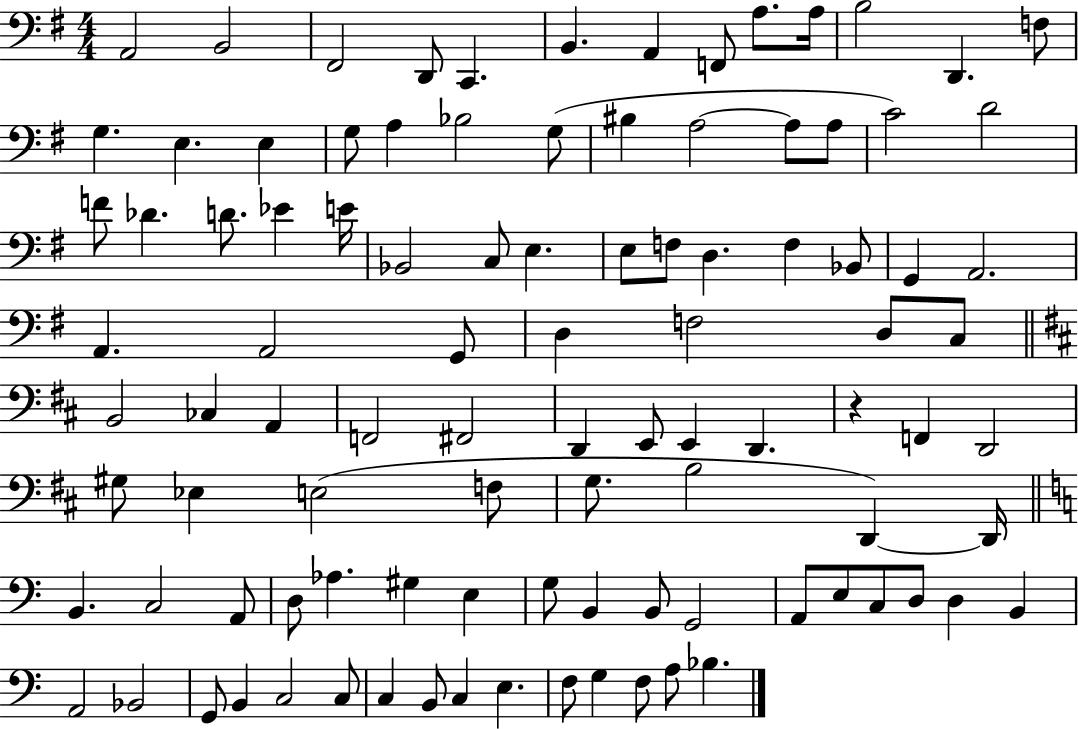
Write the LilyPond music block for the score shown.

{
  \clef bass
  \numericTimeSignature
  \time 4/4
  \key g \major
  a,2 b,2 | fis,2 d,8 c,4. | b,4. a,4 f,8 a8. a16 | b2 d,4. f8 | \break g4. e4. e4 | g8 a4 bes2 g8( | bis4 a2~ a8 a8 | c'2) d'2 | \break f'8 des'4. d'8. ees'4 e'16 | bes,2 c8 e4. | e8 f8 d4. f4 bes,8 | g,4 a,2. | \break a,4. a,2 g,8 | d4 f2 d8 c8 | \bar "||" \break \key d \major b,2 ces4 a,4 | f,2 fis,2 | d,4 e,8 e,4 d,4. | r4 f,4 d,2 | \break gis8 ees4 e2( f8 | g8. b2 d,4~) d,16 | \bar "||" \break \key c \major b,4. c2 a,8 | d8 aes4. gis4 e4 | g8 b,4 b,8 g,2 | a,8 e8 c8 d8 d4 b,4 | \break a,2 bes,2 | g,8 b,4 c2 c8 | c4 b,8 c4 e4. | f8 g4 f8 a8 bes4. | \break \bar "|."
}